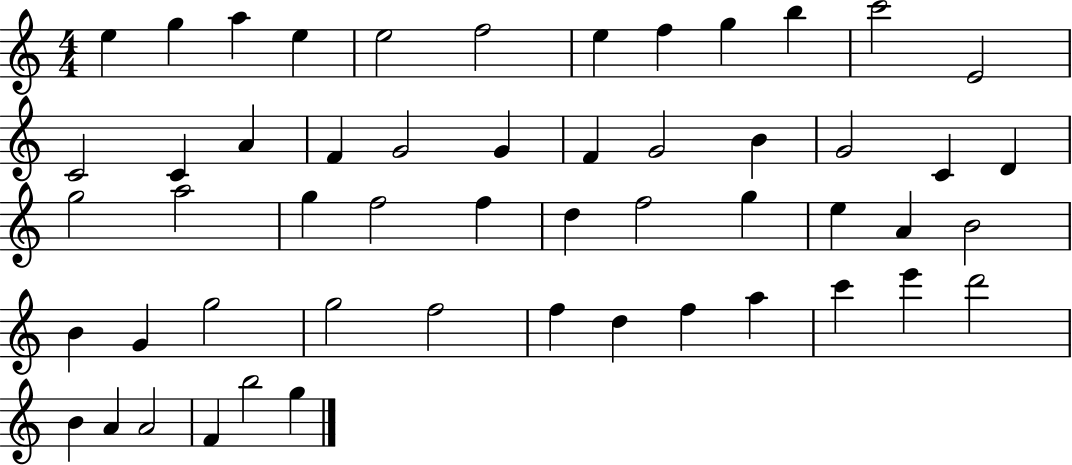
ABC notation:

X:1
T:
M:4/4
L:1/8
K:C
e2 g2 a2 e2 | e4 f4 | e2 f2 g2 b2 | c'4 E4 |
C4 C2 A2 | F2 G4 G2 | F2 G4 B2 | G4 C2 D2 |
g4 a4 | g2 f4 f2 | d2 f4 g2 | e2 A2 B4 |
B2 G2 g4 | g4 f4 | f2 d2 f2 a2 | c'2 e'2 d'4 |
B2 A2 A4 | F2 b4 g2 |]